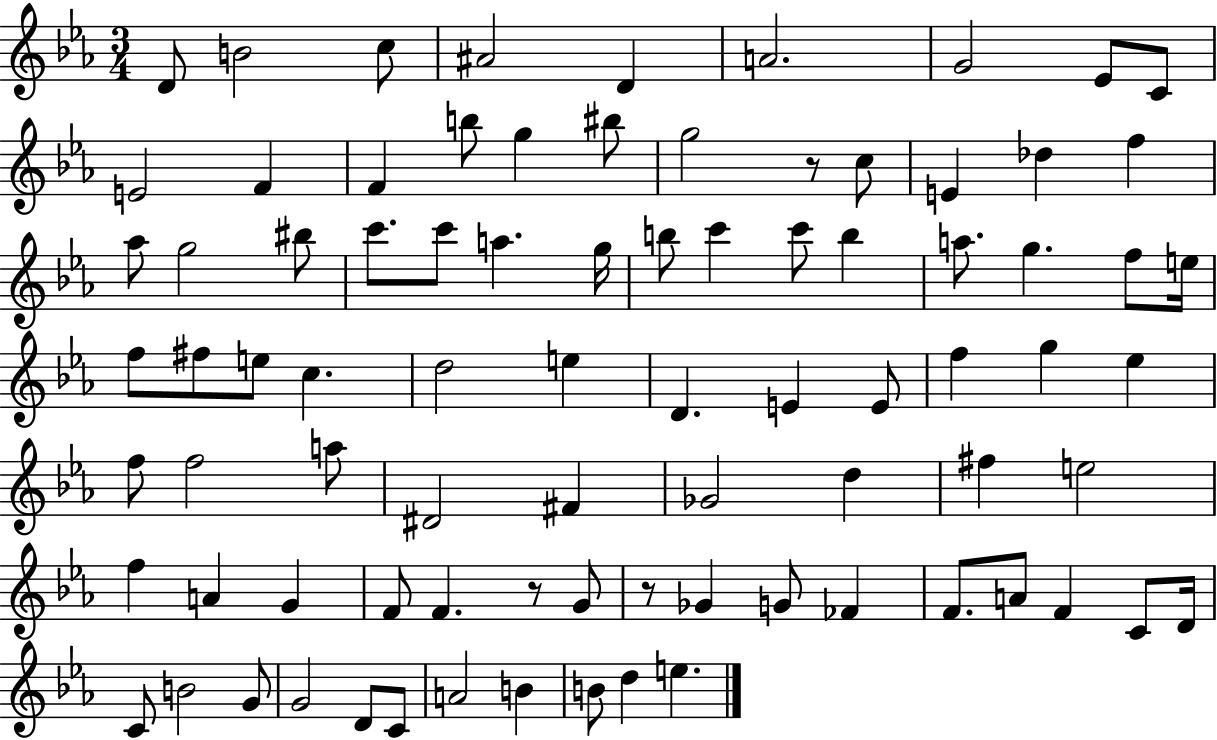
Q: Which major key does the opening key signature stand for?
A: Eb major